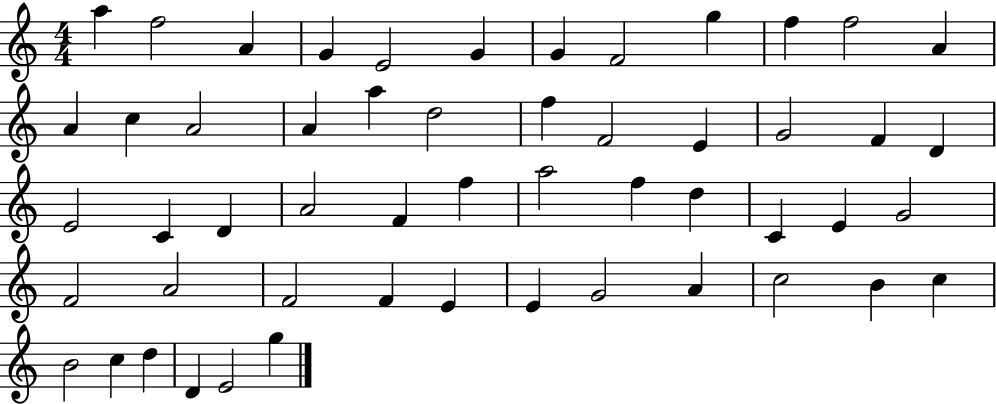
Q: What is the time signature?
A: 4/4